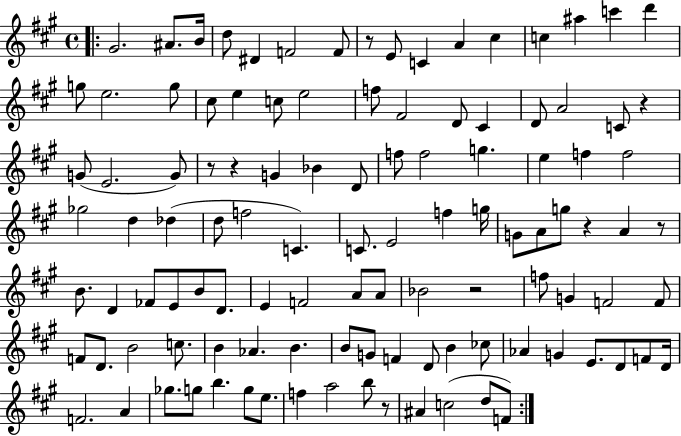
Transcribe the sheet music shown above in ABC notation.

X:1
T:
M:C
L:1/8
K:A
|: G6 ^A3/2 B/2 | d ^D2 =F4 =F | z E =C2 A2 ^c2 | =c2 ^a2 =c'2 d'2 |
=g e6 =g | c e2 =c e4 | =f ^F4 D C2 | D A4 =C z2 |
(=G E6 =G) | z z2 =G2 _B2 D | =f =f4 =g3 | e2 =f2 =f4 |
_g4 d2 (_d2 | d =f4 =C3) | =C3/2 E4 =f2 =g/2 | =G A =g z2 A2 z |
B3/2 D2 _F E B D3/2 | E2 =F4 A A | _B4 z4 | =f =G2 =F4 =F |
=F D3/2 B4 =c3/2 | B2 _A3 B3 | B =G =F2 D B2 _c | _A2 =G2 E3/2 D =F D/2 |
=F6 A2 | _g3/2 =g b3 =g e3/2 | =f2 a4 b z | ^A2 (=c4 d =F) :|